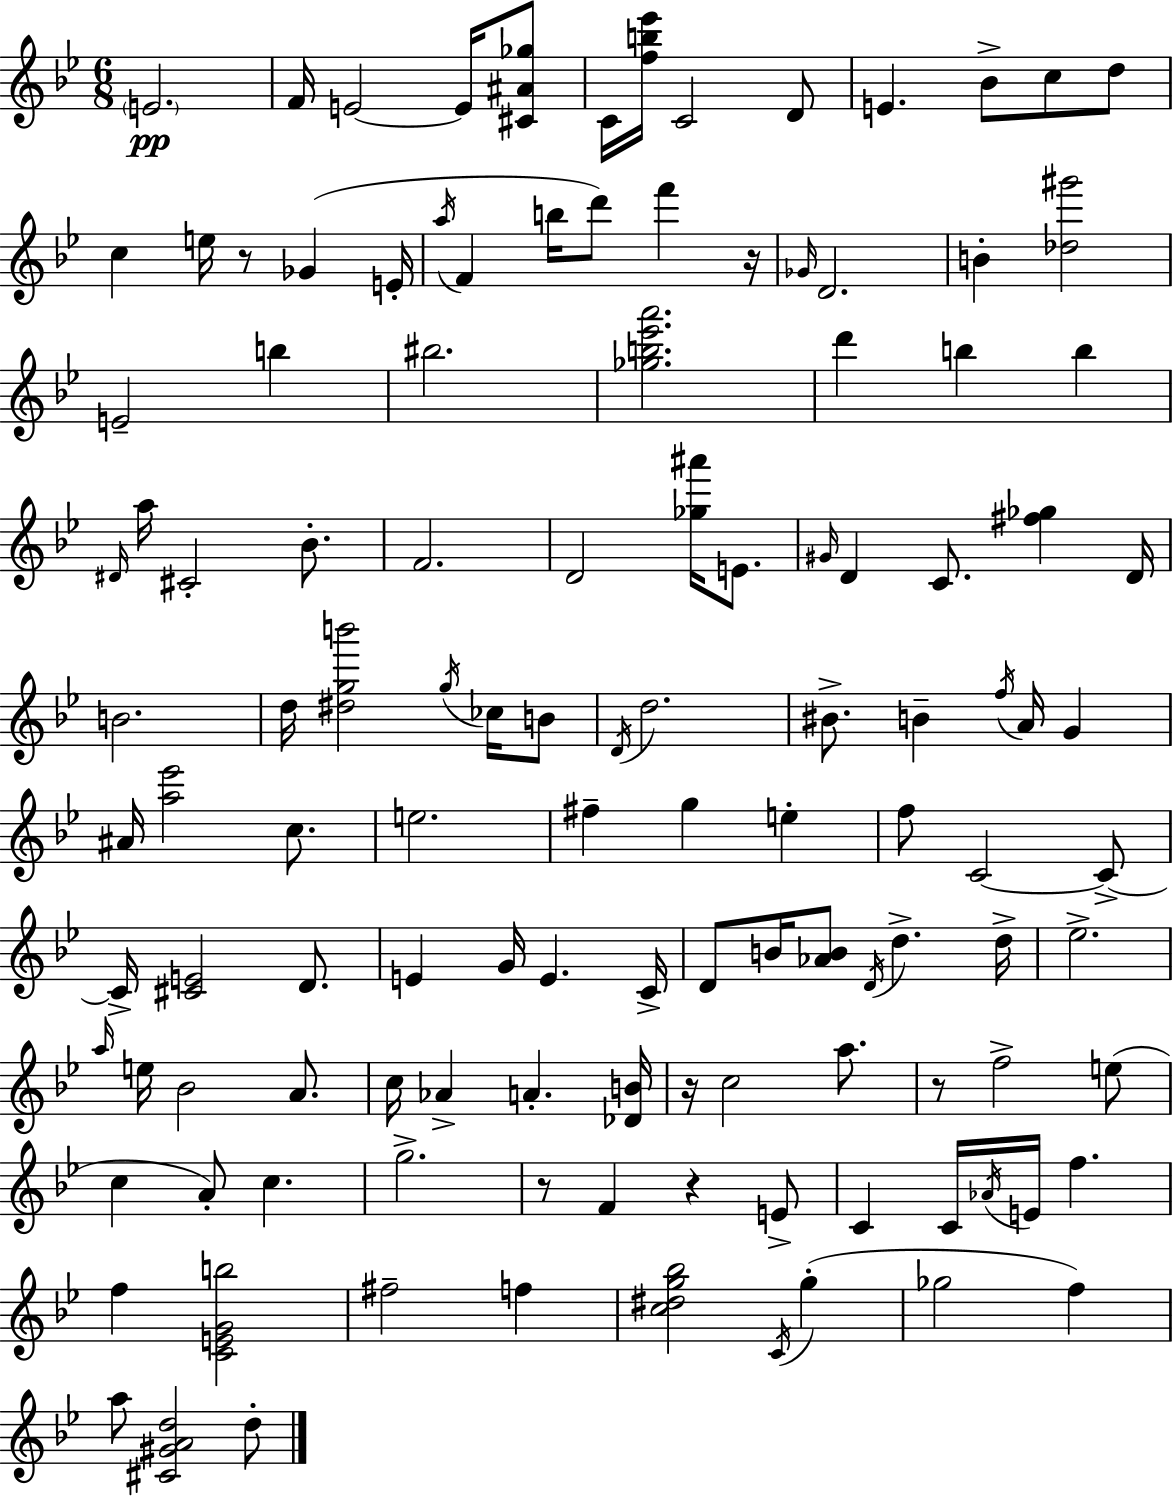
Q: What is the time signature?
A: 6/8